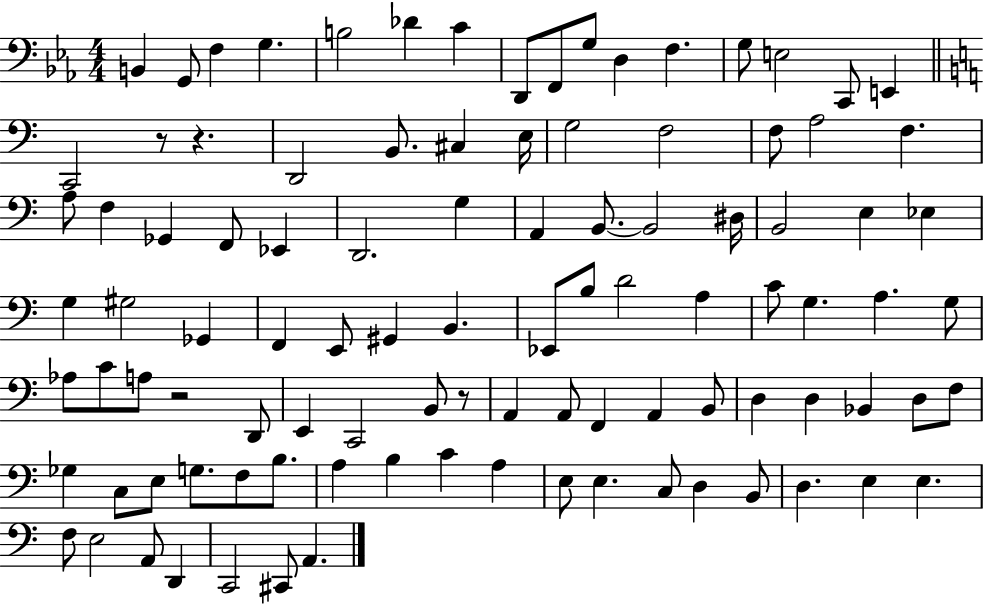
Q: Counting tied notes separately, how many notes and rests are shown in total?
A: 101